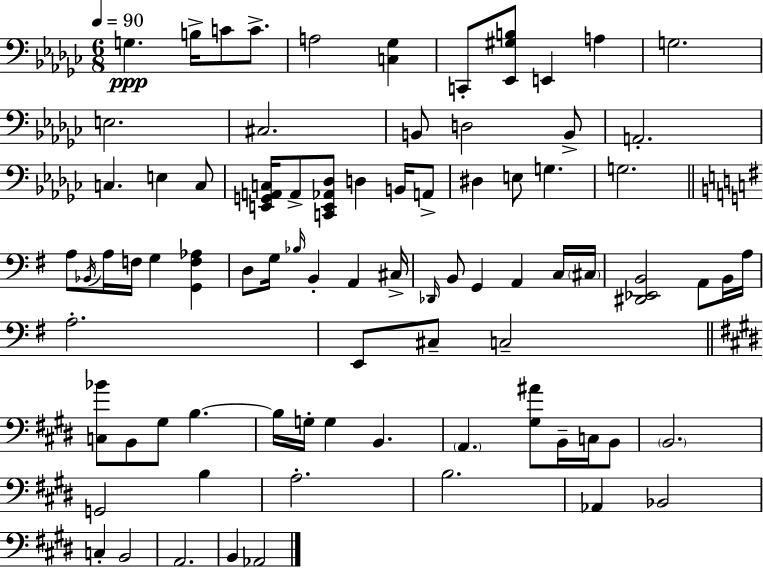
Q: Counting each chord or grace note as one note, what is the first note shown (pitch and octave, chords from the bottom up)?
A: G3